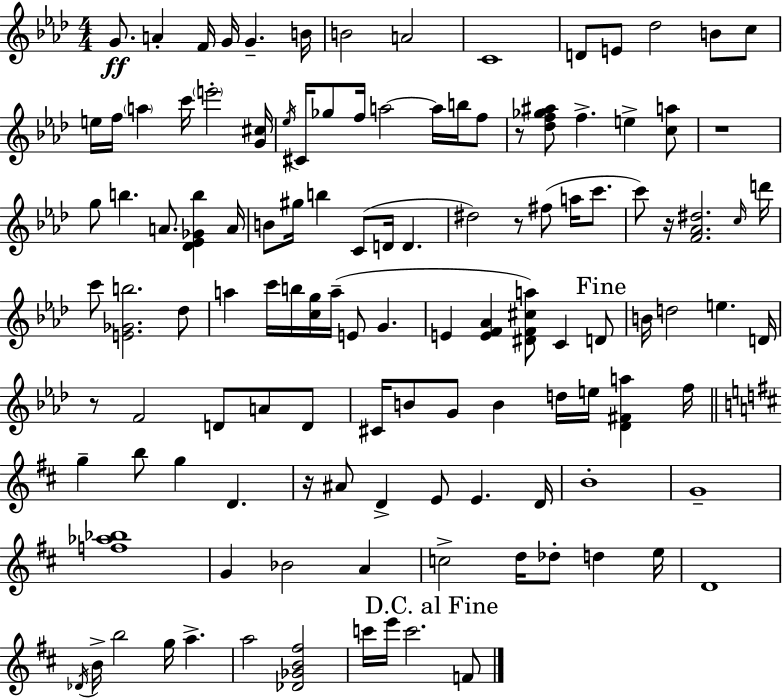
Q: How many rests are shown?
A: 6